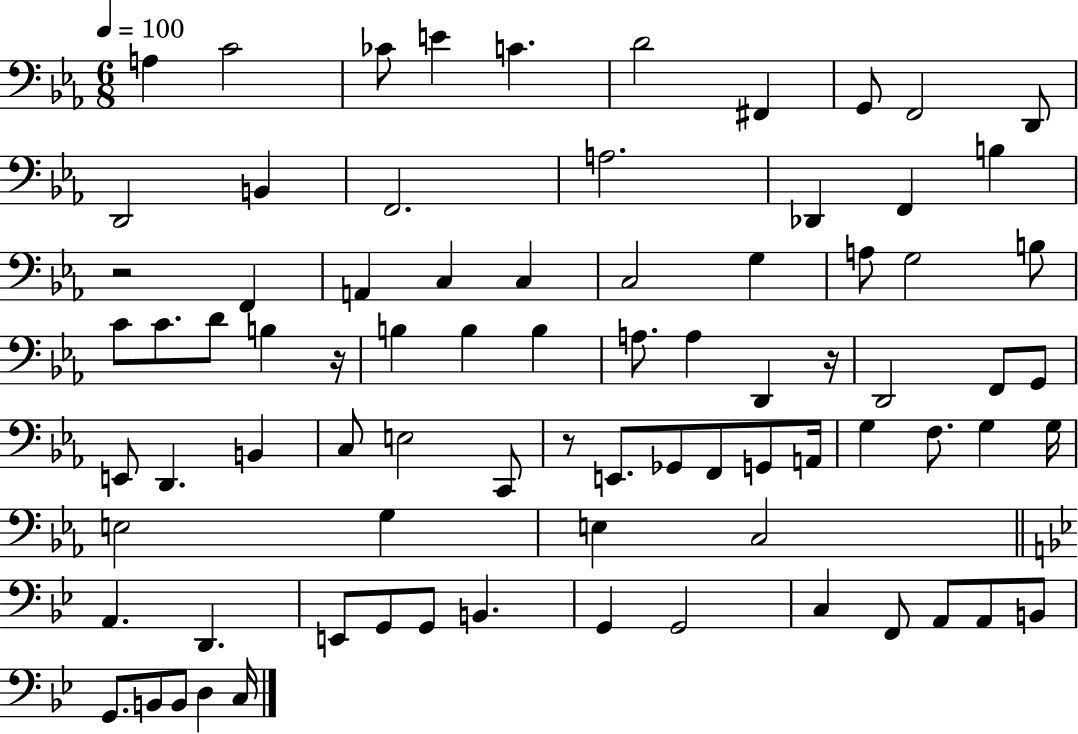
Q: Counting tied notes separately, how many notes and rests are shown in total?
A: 80